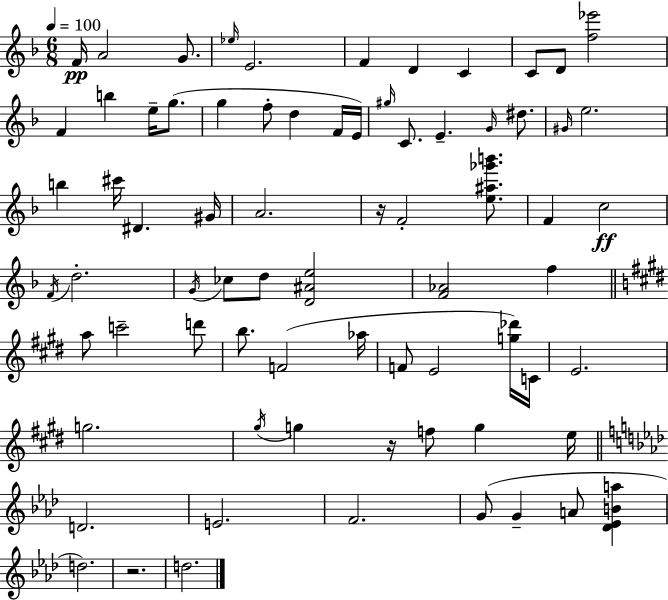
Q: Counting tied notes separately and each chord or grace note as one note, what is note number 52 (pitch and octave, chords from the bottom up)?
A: E4